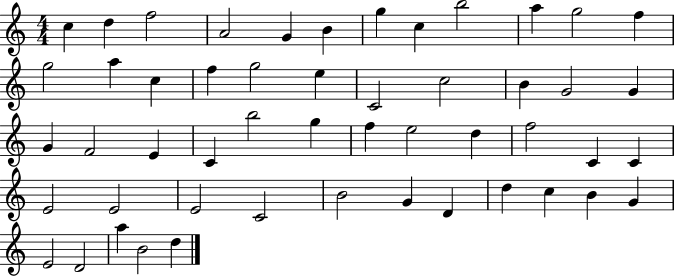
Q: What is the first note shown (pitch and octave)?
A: C5